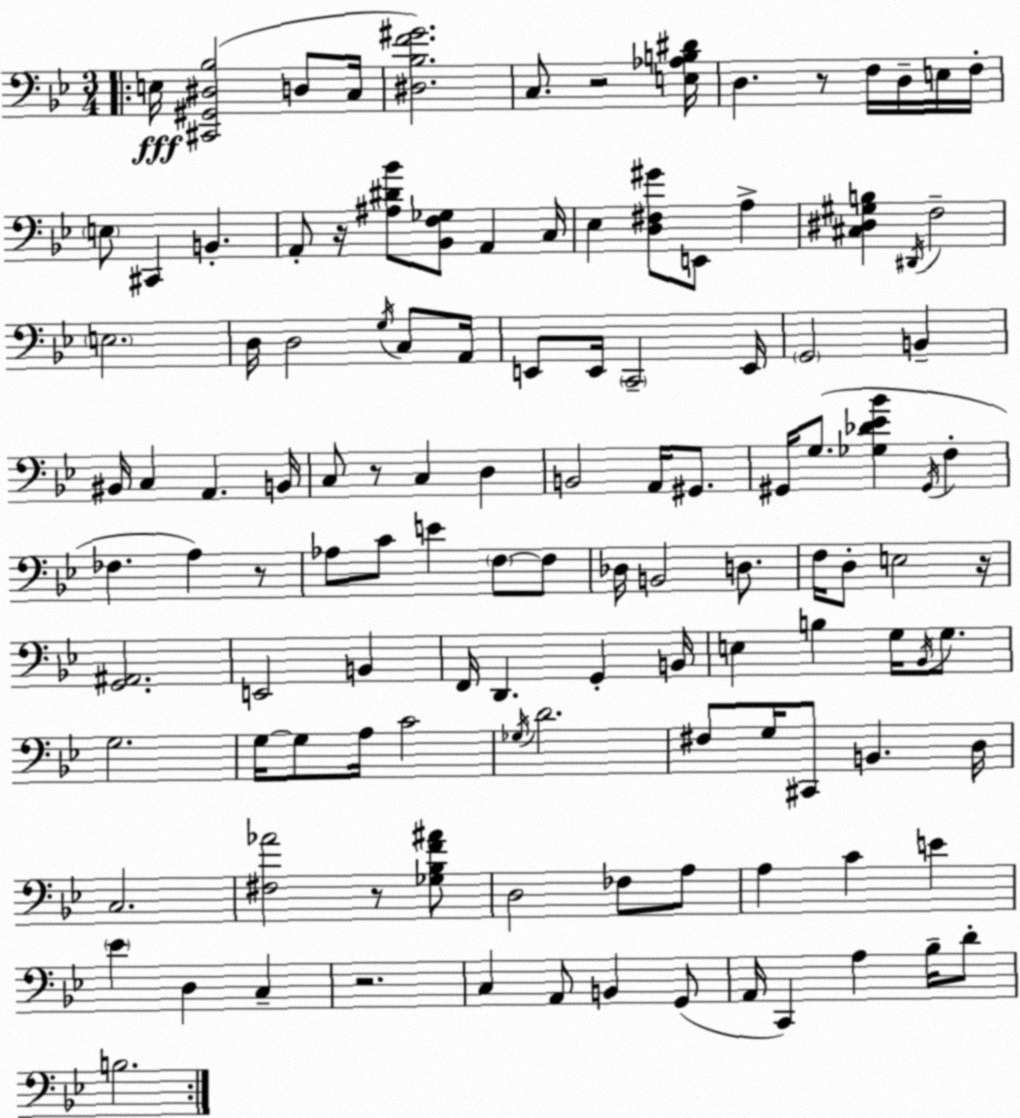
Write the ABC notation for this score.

X:1
T:
M:3/4
L:1/8
K:Bb clef=bass
|: !fff!=E,/2 ([^C,,^G,,^D,B,]4 =D, =C,/2 | [^D,B,F^G]6) | C,3/2 z4 [=E,_A,=B,^D]/2 | D,3 z F,/2 !tenuto!D,/2 =E,/2 .F,/2 |
=E, ^C,,2 .=B,,3 | .A,, z/2 [^A,^DB] [B,,F,_G,] =A,,2 C,/2 | E,2 [D,^F,^G] =E,, !accent!A,2 | [^C,^D,^G,=B,]2 {/^D,,/2} !tenuto!F,4 |
=E,6 | D,/2 D,4 {/G,/2} C, A,,/2 | =E,, =E,,/2 !tenuto!C,,4 =E,,/2 | G,,4 !tenuto!=B,,2 |
^B,,/2 C,2 A,,3 =B,,/2 | C, z C,2 D,2 | =B,,4 A,,/2 ^G,,3/2 | ^G,,/2 (=G,3/2 [_G,_DEB]2 {/^G,,/2} .F,2 |
_F,3 A,2) z | _A, C =E2 F,- F, | _D,/2 =B,,4 =D,3/2 | F,/2 .D, =E,4 z/2 |
[G,,^A,,]6 | =E,,4 =B,,2 | F,,/2 D,,3 .G,,2 =B,,/2 | =E,2 =B,2 G,/2 {/_B,,/2} G,3/2 |
G,6 | G,/2- G, A,/2 C4 | {/_G,/2} D6 | ^F, G,/2 ^C,, =B,,3 D,/2 |
C,6 | [^F,_A]4 z [_G,B,=F^A] | D,4 _F, A, | A,2 C2 =E2 |
E2 D,2 !tenuto!C,2 | z6 | C,2 A,, =B,,2 (G,, | A,,/2 C,,2) A,2 !tenuto!B,/2 .D |
=B,6 :|